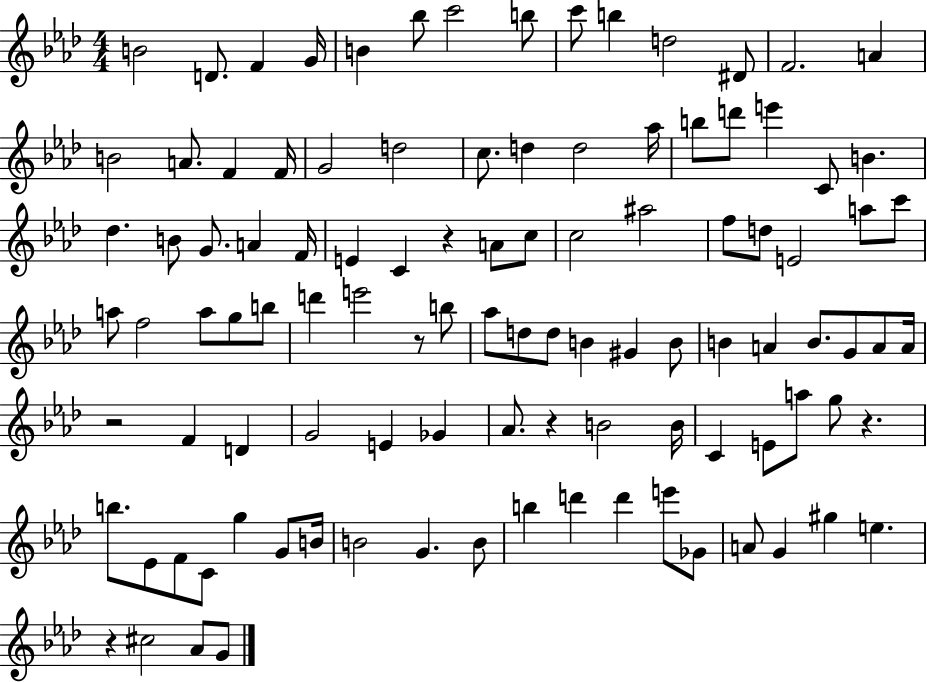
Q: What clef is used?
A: treble